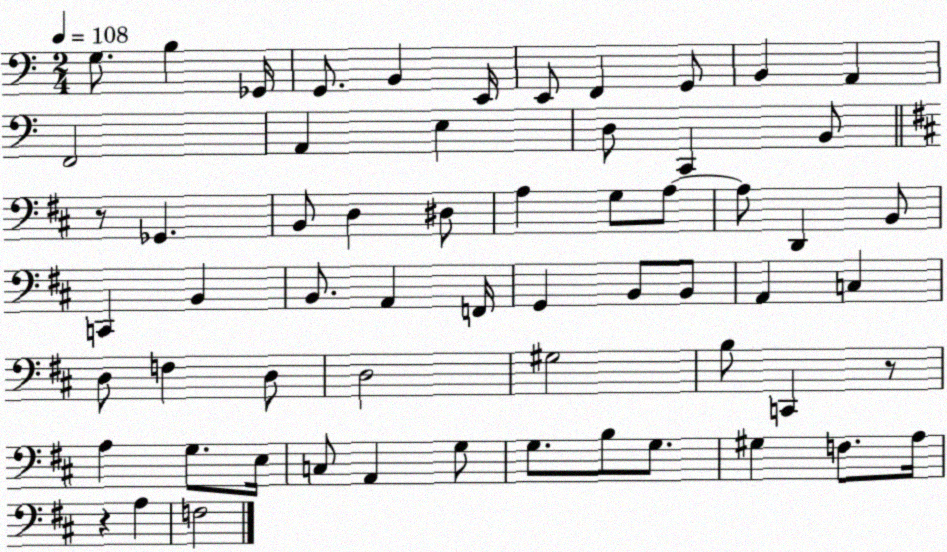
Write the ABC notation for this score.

X:1
T:
M:2/4
L:1/8
Q:1/4=108
K:C clef=bass
G,3/2 B,2 _G,,/2 | G,,3/2 B,,2 E,,/2 | E,, F,,2 G,, | B,,2 A,,2 |
F,,4 | A,,2 E,2 | D, C,,2 B,, ||
K:D clef=bass
z _G,,3 | B,, D,2 ^D, | A,2 G, A,- | A, D,,2 B,, |
=C,,2 B,,2 | B,,3/2 A,,2 =F,,/2 | G,,2 B,, B,, | A,,2 =C,2 |
D, =F,2 D, | D,4 | ^G,4 | B, =C,,2 z |
A,2 G,3/2 E,/2 | =C, A,,2 G, | G,3/2 B, G,3/2 | ^G,2 =F,3/2 A,/2 |
z2 A,2 | =F,4 |]